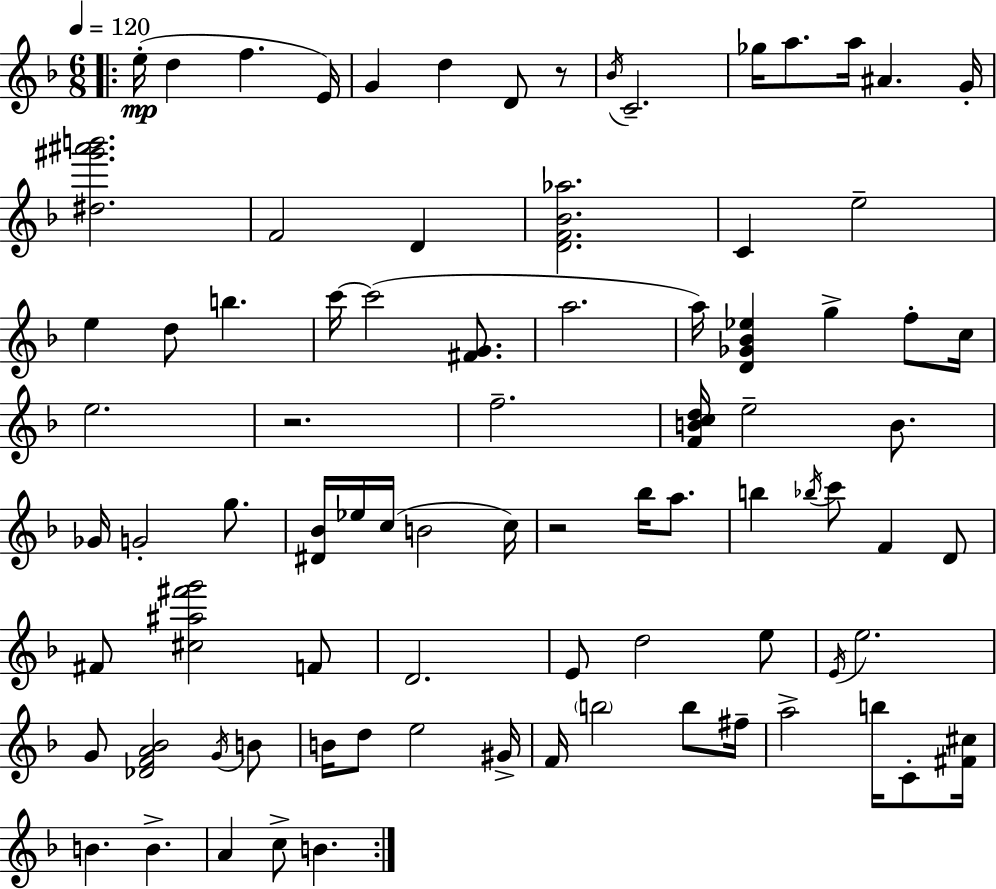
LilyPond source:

{
  \clef treble
  \numericTimeSignature
  \time 6/8
  \key d \minor
  \tempo 4 = 120
  \repeat volta 2 { \bar ".|:" e''16-.(\mp d''4 f''4. e'16) | g'4 d''4 d'8 r8 | \acciaccatura { bes'16 } c'2.-- | ges''16 a''8. a''16 ais'4. g'16-. | \break <dis'' gis''' ais''' b'''>2. | f'2 d'4 | <d' f' bes' aes''>2. | c'4 e''2-- | \break e''4 d''8 b''4. | c'''16~ c'''2( <fis' g'>8. | a''2. | a''16) <d' ges' bes' ees''>4 g''4-> f''8-. c''16 | \break e''2. | r2. | f''2.-- | <f' b' c'' d''>16 e''2-- b'8. | \break ges'16 g'2-. g''8. | <dis' bes'>16 ees''16 c''16( b'2 c''16) | r2 bes''16 a''8. | b''4 \acciaccatura { bes''16 } c'''8 f'4 d'8 | \break fis'8 <cis'' ais'' fis''' g'''>2 f'8 | d'2. | e'8 d''2 e''8 | \acciaccatura { e'16 } e''2. | \break g'8 <des' f' a' bes'>2 \acciaccatura { g'16 } b'8 | b'16 d''8 e''2 gis'16-> | f'16 \parenthesize b''2 b''8 fis''16-- | a''2-> b''16 c'8-. <fis' cis''>16 | \break b'4. b'4.-> | a'4 c''8-> b'4. | }
}